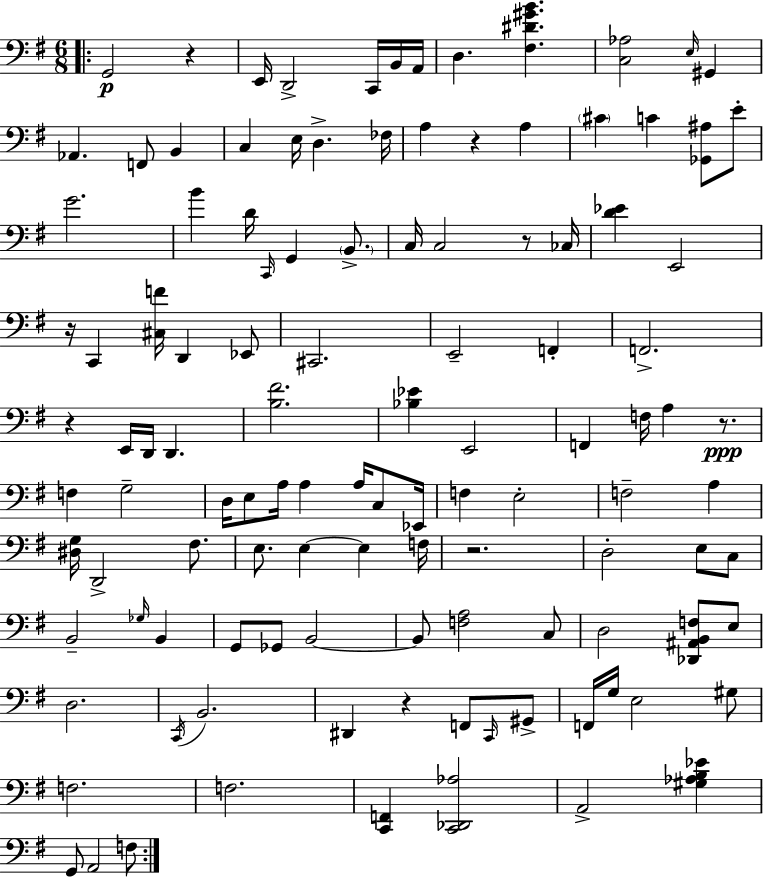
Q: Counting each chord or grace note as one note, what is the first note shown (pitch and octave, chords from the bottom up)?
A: G2